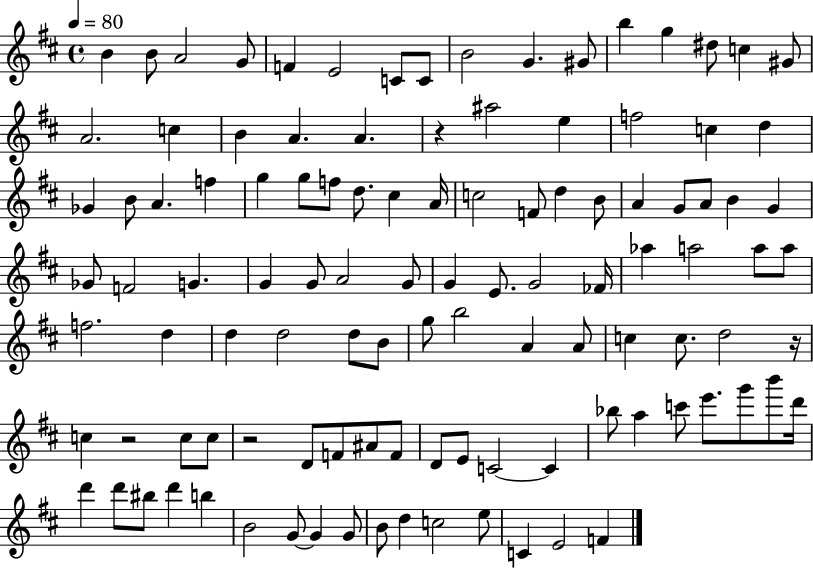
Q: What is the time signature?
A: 4/4